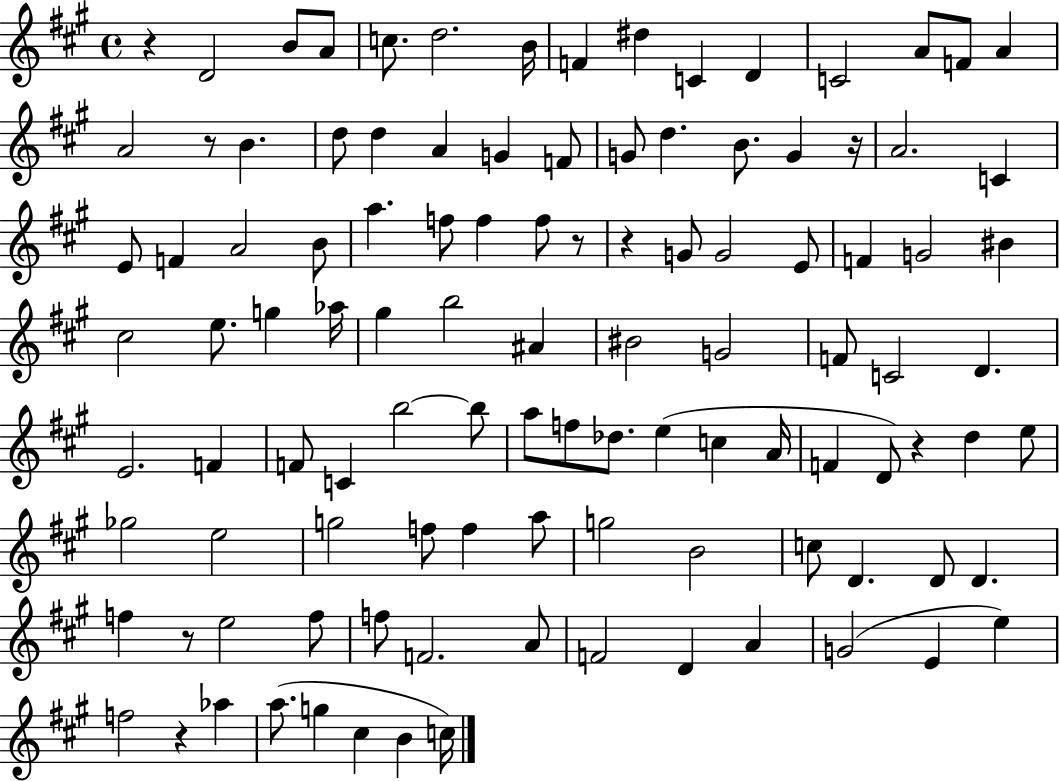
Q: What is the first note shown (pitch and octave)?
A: D4